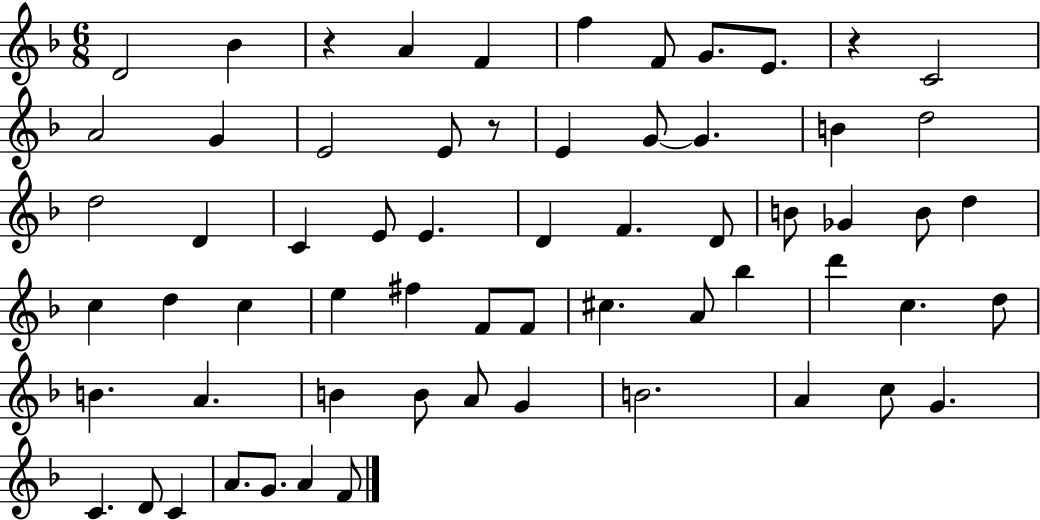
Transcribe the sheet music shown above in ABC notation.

X:1
T:
M:6/8
L:1/8
K:F
D4 B2 | z2 A2 F2 | f2 F G3/2 E3/2 | z2 C4 |
A4 G2 | E4 E z | E2 G- G3 | =B2 d4 |
d4 D2 | C2 E E3 | D2 F3 D | =B _G2 =B d2 |
c2 d2 c2 | e2 ^f2 =F =F | ^c3 A b2 | d'2 c3 d |
=B3 A3 | =B2 =B A G2 | =B6 | A2 c G3 |
C3 D C2 | A3/2 G3/2 A2 F |]